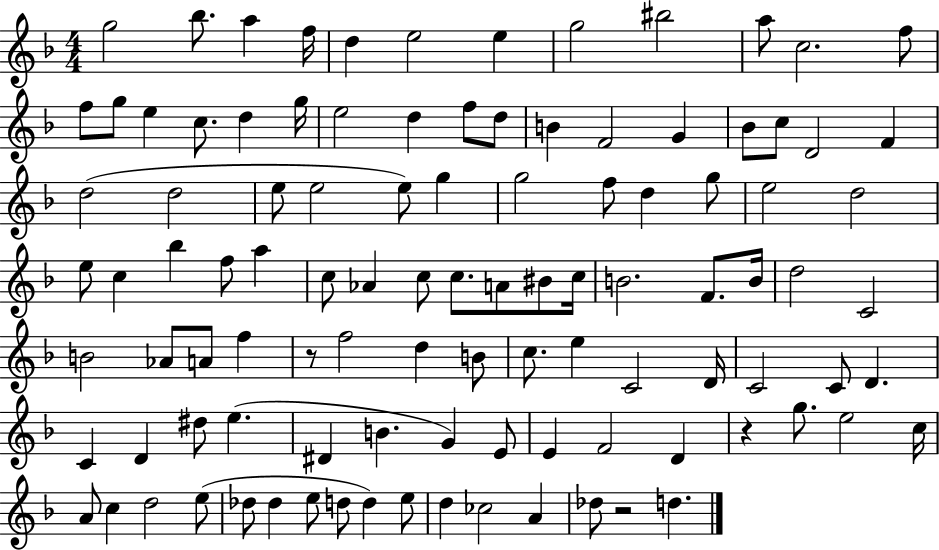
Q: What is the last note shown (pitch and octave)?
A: D5